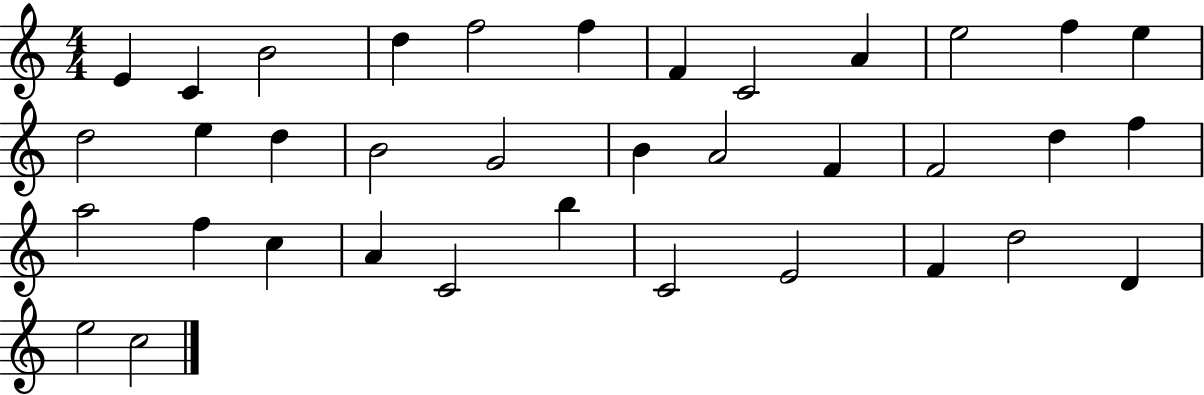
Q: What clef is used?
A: treble